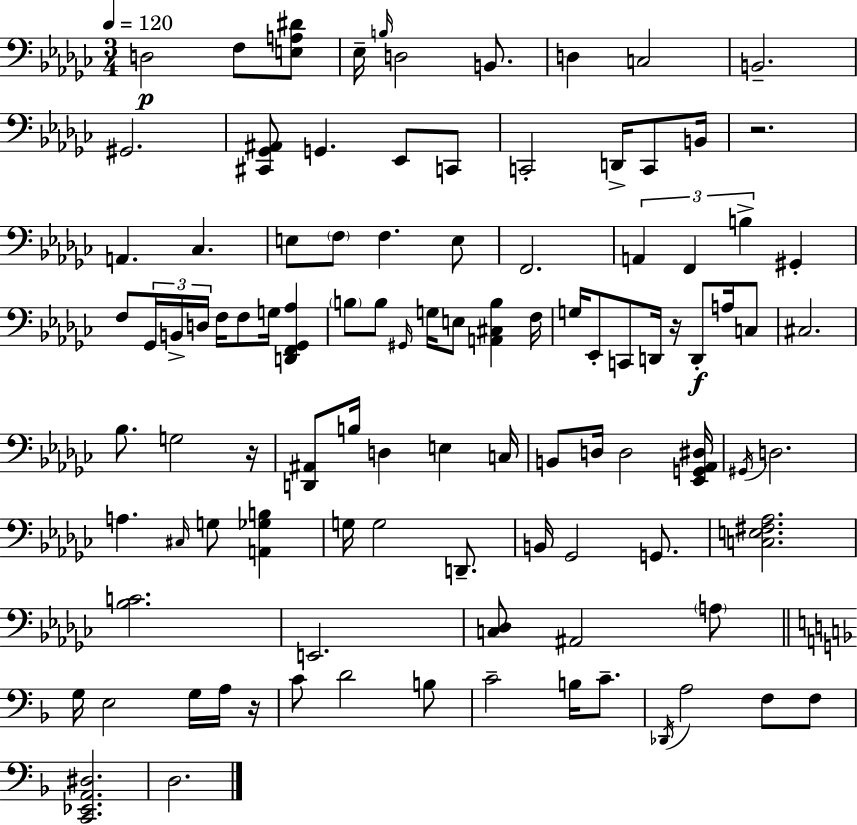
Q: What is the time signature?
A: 3/4